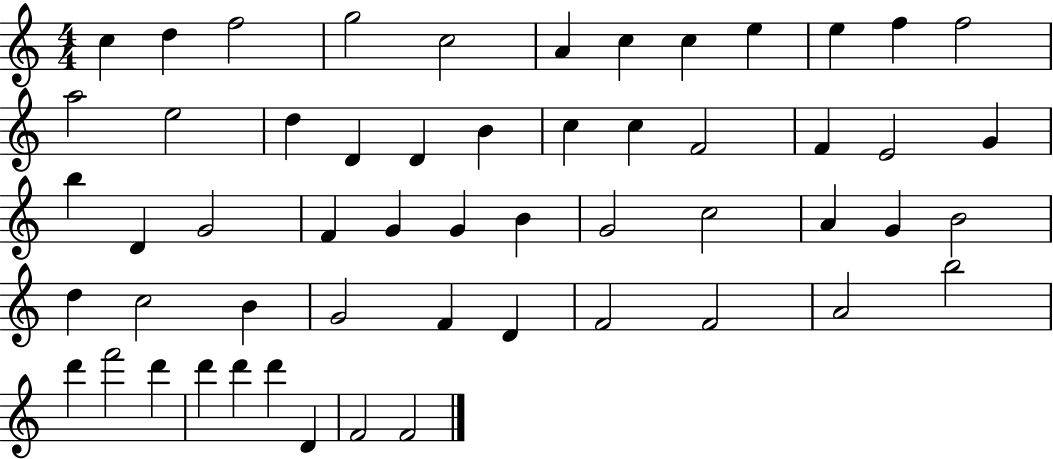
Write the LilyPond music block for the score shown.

{
  \clef treble
  \numericTimeSignature
  \time 4/4
  \key c \major
  c''4 d''4 f''2 | g''2 c''2 | a'4 c''4 c''4 e''4 | e''4 f''4 f''2 | \break a''2 e''2 | d''4 d'4 d'4 b'4 | c''4 c''4 f'2 | f'4 e'2 g'4 | \break b''4 d'4 g'2 | f'4 g'4 g'4 b'4 | g'2 c''2 | a'4 g'4 b'2 | \break d''4 c''2 b'4 | g'2 f'4 d'4 | f'2 f'2 | a'2 b''2 | \break d'''4 f'''2 d'''4 | d'''4 d'''4 d'''4 d'4 | f'2 f'2 | \bar "|."
}